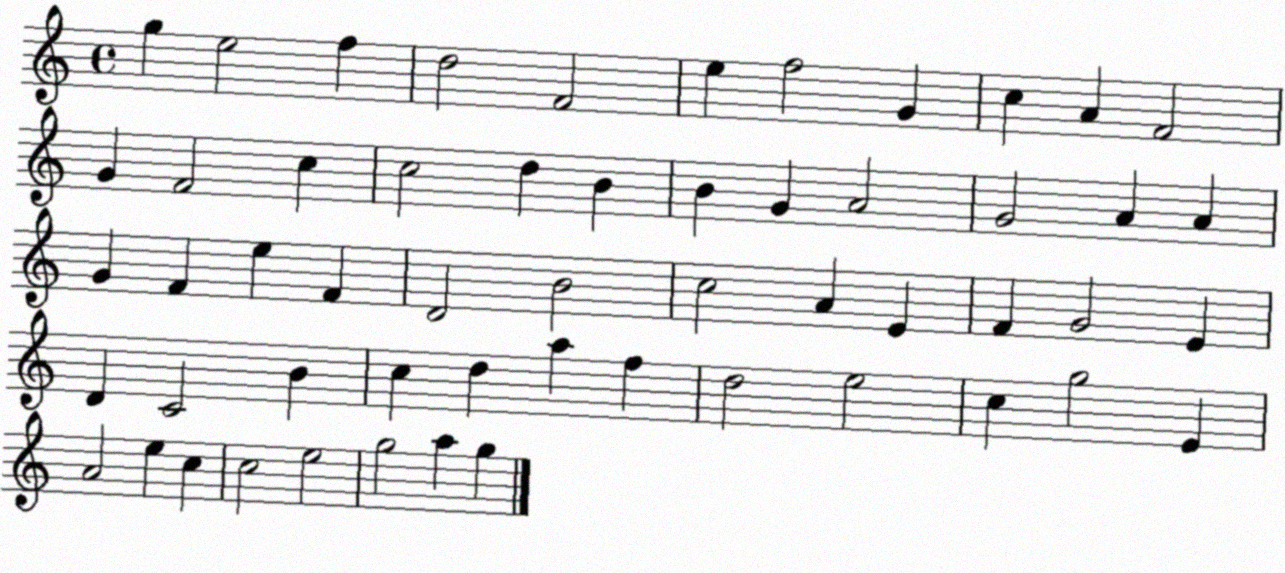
X:1
T:
M:C
L:1/8
K:C
g2 e4 f2 | d4 F4 | e2 f4 G2 | c2 A2 F4 |
G2 F4 c2 | c4 d2 B2 | B2 G2 A4 | G4 A2 A2 |
G2 F2 e2 F2 | D4 B4 | c4 A2 E2 | F2 G4 E2 |
D2 C4 B2 | c2 d2 a2 f2 | d4 e4 | c2 g4 E2 |
A4 e2 c2 | c4 e4 | g4 a2 g2 |]